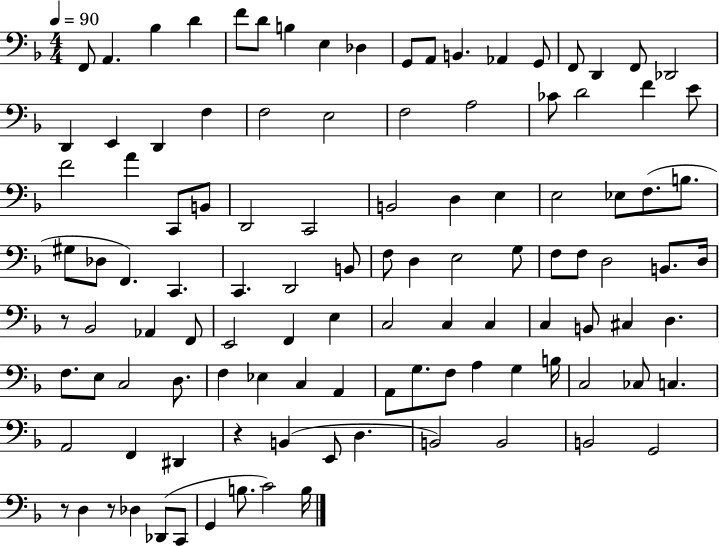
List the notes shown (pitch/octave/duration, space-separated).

F2/e A2/q. Bb3/q D4/q F4/e D4/e B3/q E3/q Db3/q G2/e A2/e B2/q. Ab2/q G2/e F2/e D2/q F2/e Db2/h D2/q E2/q D2/q F3/q F3/h E3/h F3/h A3/h Cb4/e D4/h F4/q E4/e F4/h A4/q C2/e B2/e D2/h C2/h B2/h D3/q E3/q E3/h Eb3/e F3/e. B3/e. G#3/e Db3/e F2/q. C2/q. C2/q. D2/h B2/e F3/e D3/q E3/h G3/e F3/e F3/e D3/h B2/e. D3/s R/e Bb2/h Ab2/q F2/e E2/h F2/q E3/q C3/h C3/q C3/q C3/q B2/e C#3/q D3/q. F3/e. E3/e C3/h D3/e. F3/q Eb3/q C3/q A2/q A2/e G3/e. F3/e A3/q G3/q B3/s C3/h Cb3/e C3/q. A2/h F2/q D#2/q R/q B2/q E2/e D3/q. B2/h B2/h B2/h G2/h R/e D3/q R/e Db3/q Db2/e C2/e G2/q B3/e. C4/h B3/s